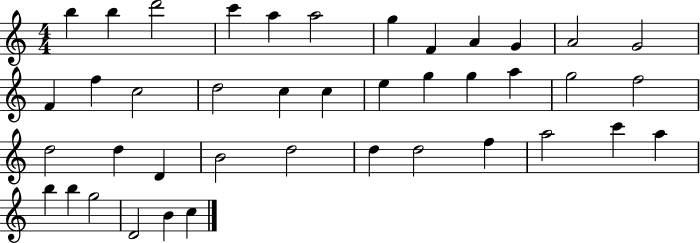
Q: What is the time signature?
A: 4/4